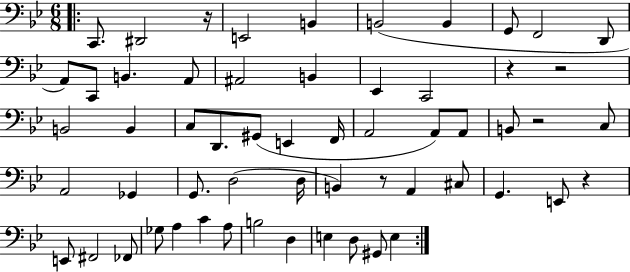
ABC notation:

X:1
T:
M:6/8
L:1/8
K:Bb clef=bass
|: C,,3/2 ^D,,4 z/2 | =E,,4 =B,,2 | (=B,,4 =B,,2 | G,, F,,4 D,, |
A,,) C,, =B,,3 A,, | ^A,,4 =B,,2 | E,,2 C,,4 | z2 z4 |
=B,,4 =B,,2 | C, D,,3/2 (^G,, =E,,2 F,,/2 | A,,4 A,,) A,, | =B,, z4 C, |
A,,4 _G,,2 | G,,3/2 (D,4 D,/2 | =B,,2) z A,,2 ^C, | G,,3 =E,, z2 |
=E,, ^F,,4 _F,, | _G, A,2 C2 A, | =B,4 D,2 | =E,2 D, ^G,, =E,2 :|